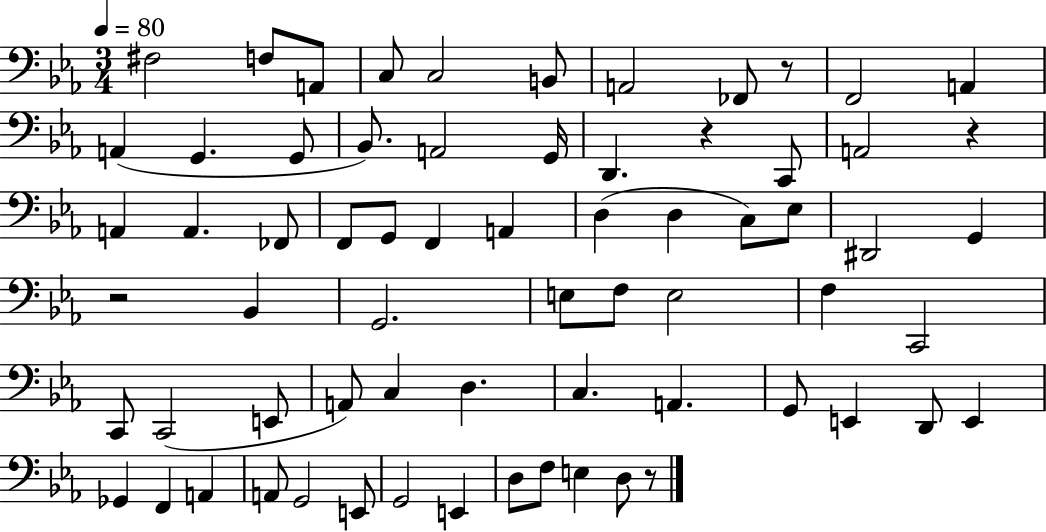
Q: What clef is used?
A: bass